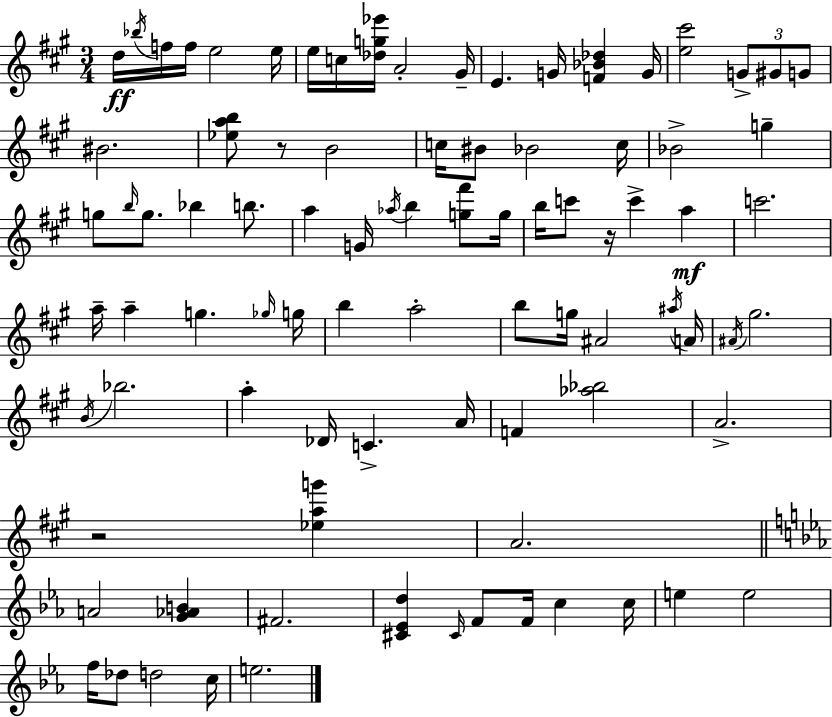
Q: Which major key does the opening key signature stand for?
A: A major